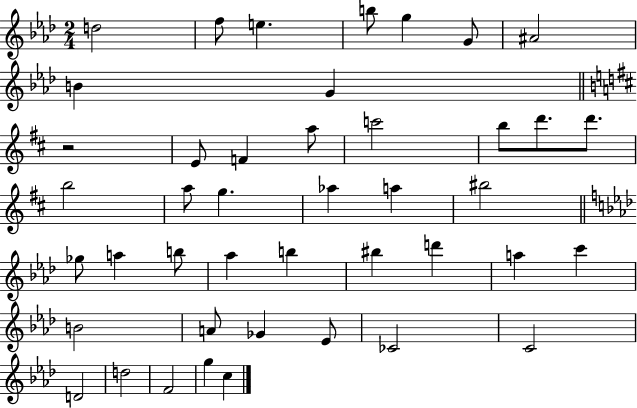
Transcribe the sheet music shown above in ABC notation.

X:1
T:
M:2/4
L:1/8
K:Ab
=d4 | f =e3 | =b g2 G | ^A4 |
=B2 G2 ||
K:D
z4 | E =F2 a | =c'4 | b d'3/2 d'3/2 |
b4 | a g3 | _a2 =a2 | ^b4 ||
K:Ab
_g =a2 =b | a2 =b2 | ^b2 =d'2 | =a2 c'2 |
=B4 | =A _G2 E | _C4 | C4 |
=D4 | =d4 | F4 | g2 c2 |]